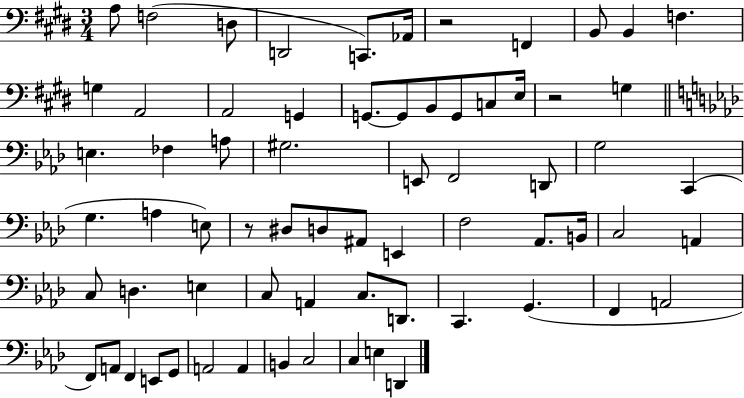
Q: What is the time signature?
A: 3/4